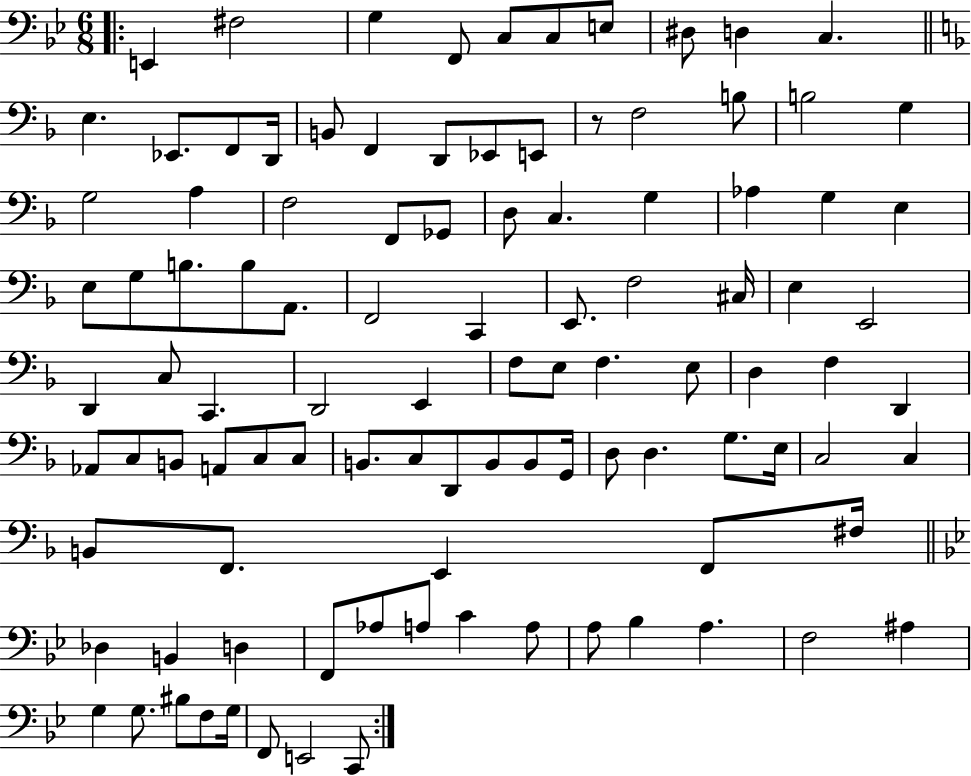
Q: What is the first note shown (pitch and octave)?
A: E2